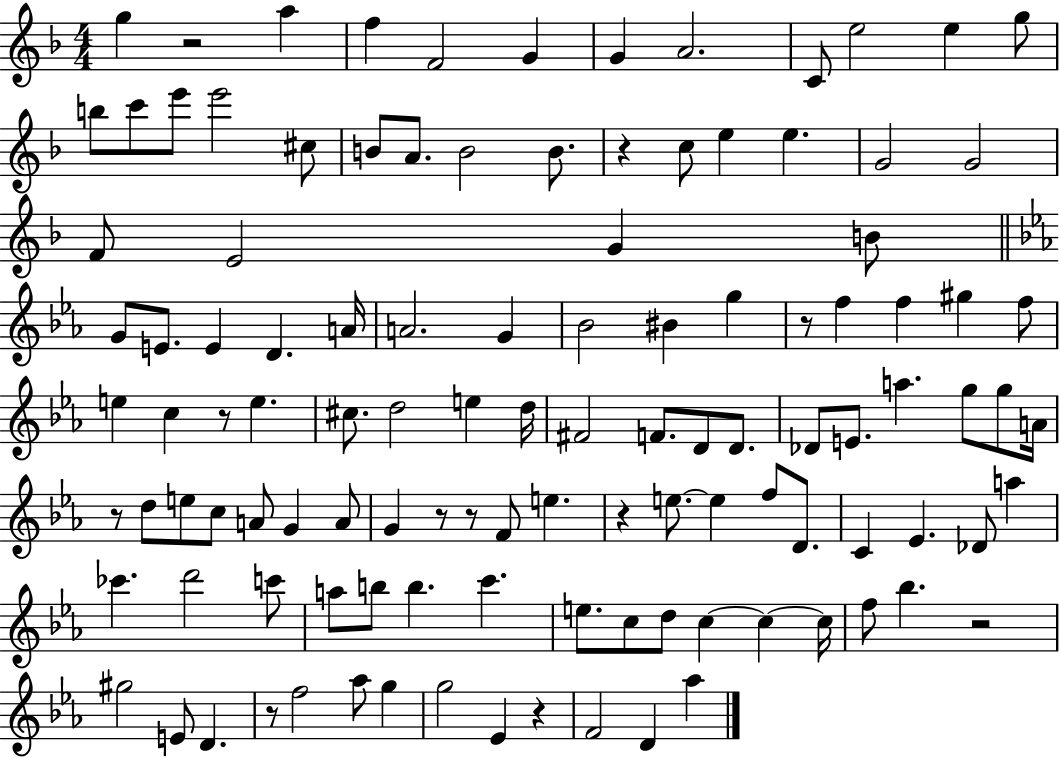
G5/q R/h A5/q F5/q F4/h G4/q G4/q A4/h. C4/e E5/h E5/q G5/e B5/e C6/e E6/e E6/h C#5/e B4/e A4/e. B4/h B4/e. R/q C5/e E5/q E5/q. G4/h G4/h F4/e E4/h G4/q B4/e G4/e E4/e. E4/q D4/q. A4/s A4/h. G4/q Bb4/h B#4/q G5/q R/e F5/q F5/q G#5/q F5/e E5/q C5/q R/e E5/q. C#5/e. D5/h E5/q D5/s F#4/h F4/e. D4/e D4/e. Db4/e E4/e. A5/q. G5/e G5/e A4/s R/e D5/e E5/e C5/e A4/e G4/q A4/e G4/q R/e R/e F4/e E5/q. R/q E5/e. E5/q F5/e D4/e. C4/q Eb4/q. Db4/e A5/q Cb6/q. D6/h C6/e A5/e B5/e B5/q. C6/q. E5/e. C5/e D5/e C5/q C5/q C5/s F5/e Bb5/q. R/h G#5/h E4/e D4/q. R/e F5/h Ab5/e G5/q G5/h Eb4/q R/q F4/h D4/q Ab5/q